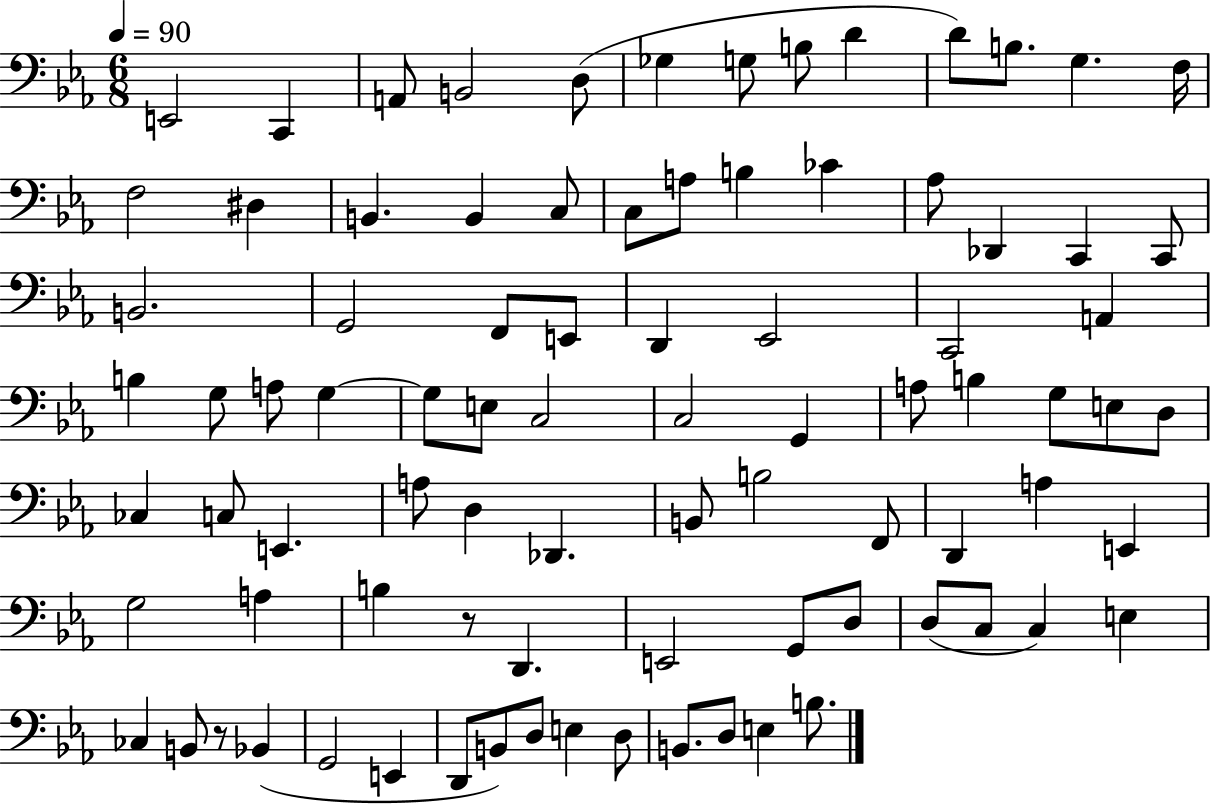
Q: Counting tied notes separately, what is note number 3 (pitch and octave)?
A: A2